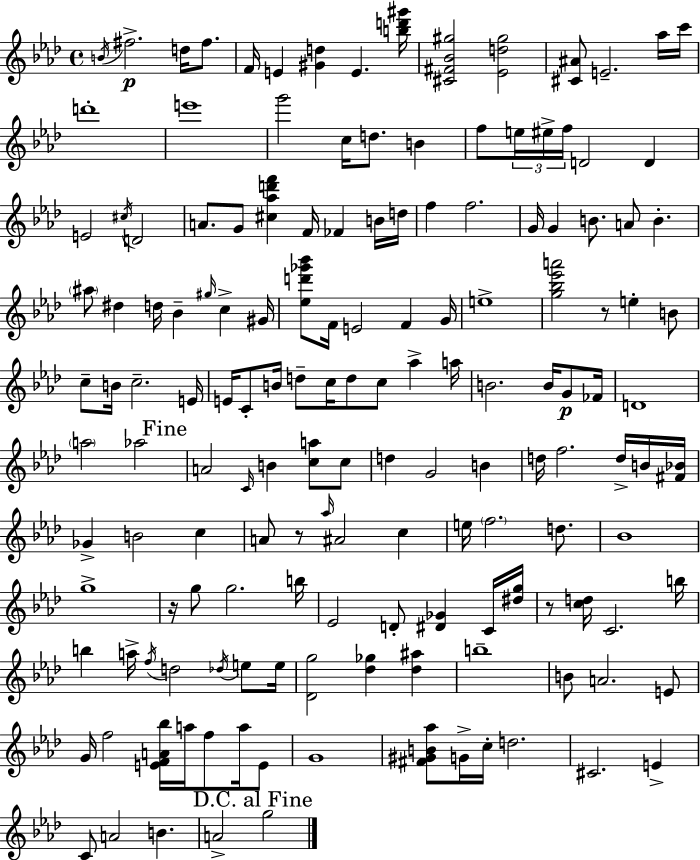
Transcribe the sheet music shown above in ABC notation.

X:1
T:
M:C
L:1/8
K:Ab
{/=B/2} !p!!accent!^f6 =d/2 ^f3/2 | F/2 =E2 [^G=d]2 =E3 [=b=d'^g']/2 | [^C^FB^g]4 [E=d^g]4 | [^C^A] !tenuto!=E6 _a/2 =c'/2 |
.=d'8 | =e'8 | g'4 c/2 =d3/2 =B2 | f (3=e/2 !accent!^e/2 f/2 =D4 =D2 |
=E4 {/^c/2} =D4 | =A3/2 G [^c_a=d'f']2 F/2 _F2 =B/2 =d/2 | f2 f6 | G/2 G2 =B3/2 =A .=B3 |
^a ^d2 =d/2 !tenuto!B2 {^g/2} !accent!c2 ^G/2 | [e=d'_g'b'] F/2 =E4 F2 =G/2 | !accent!=e8 | [gbe'=a']4 z .=e2 =B |
!tenuto!c =B/2 !tenuto!c6 =E/2 | =E/2 .C =B/2 !tenuto!=d c/2 =d c !accent!a2 =a/2 | =B6 =B/2 !p!G _F/2 | =D8 |
=a4 _a4 "^Fine"| =A4 {C/2} =B2 [c=a] c | =d2 G4 =B2 | =d/2 f6 !accent!=d/2 =B/2 [^F_B]/2 |
!accent!_G2 =B4 c2 | =A z {_a/2} ^A4 c2 | =e/2 f6 =d3/2 | B8 |
!accent!g8 | z/2 g g6 =b/2 | E4 .=D [^D_G]2 C/2 [^d=g]/2 | z [c=d]/2 C6 =b/2 |
=b2 !accent!=a/2 {/f/2} =d4 {/_d/2} =e =e/2 | [Dg]4 [d_g]2 [d^a]2 | !tenuto!=b8 | =B =A6 =E |
G/2 f4 [=EF=Ab]/2 =a/2 f =a/2 =E | G8 | [^F^G=Ba] !accent!=G/2 .c/2 =d6 | ^C6 !accent!=E2 |
C =A4 =B3 | !accent!=A4 g4 "^D.C. al Fine"|]